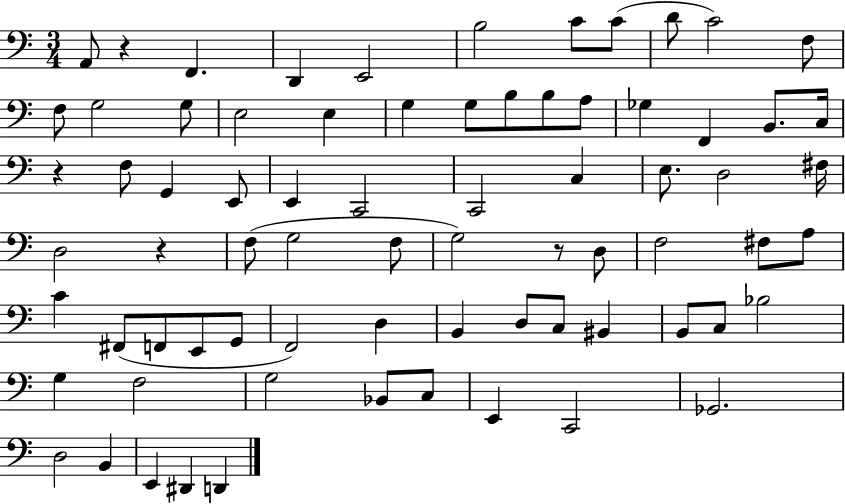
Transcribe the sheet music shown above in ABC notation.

X:1
T:
M:3/4
L:1/8
K:C clef=bass
A,, z2 F,,3 | D,,2 E,,4 | B,4 C (C | D C4) F, |
F, G,4 G, | E,4 E,2 | G,2 G, B, B, A, | _G,2 F,,2 B,,3/2 C,/2 |
z2 F, G,,2 E,, | E,,2 C,,4 | C,,4 C,2 | E,3/2 D,4 ^F,/2 |
D,4 z2 | (F, G,4 F, | G,4) z D, | F,4 ^F, A, |
C2 (^F,, =F,, E,, G,, | F,,4) D,2 | B,,2 D, C, ^B,,2 | B,, C, _B,4 |
G,2 F,4 | G,4 _B,, C, | E,,2 C,,4 | _G,,6 |
D,4 B,,2 | E,,2 ^D,,2 =D,,2 |]